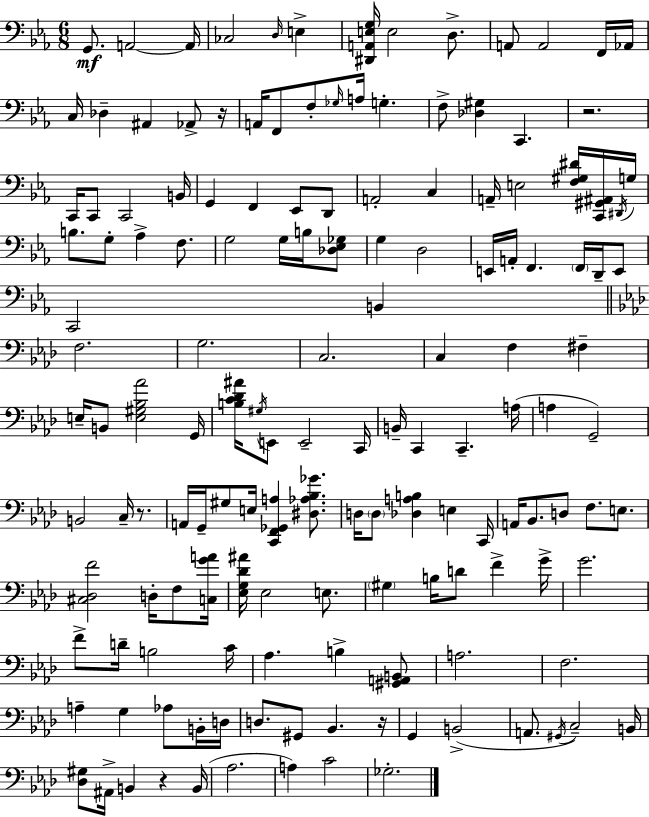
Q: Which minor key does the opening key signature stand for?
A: C minor